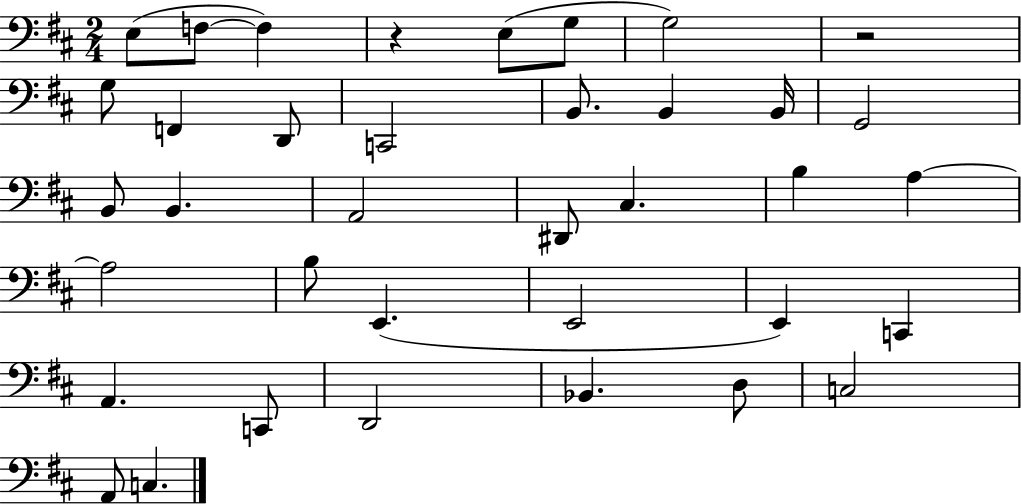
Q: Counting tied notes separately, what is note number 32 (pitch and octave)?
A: D3